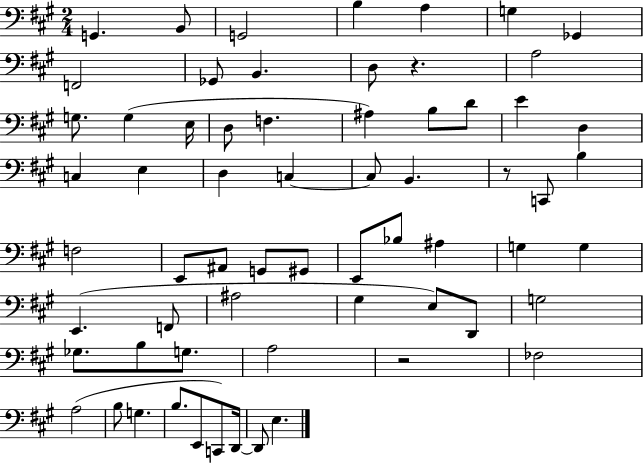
{
  \clef bass
  \numericTimeSignature
  \time 2/4
  \key a \major
  g,4. b,8 | g,2 | b4 a4 | g4 ges,4 | \break f,2 | ges,8 b,4. | d8 r4. | a2 | \break g8. g4( e16 | d8 f4. | ais4) b8 d'8 | e'4 d4 | \break c4 e4 | d4 c4~ | c8 b,4. | r8 c,8 b4 | \break f2 | e,8 ais,8 g,8 gis,8 | e,8 bes8 ais4 | g4 g4 | \break e,4.( f,8 | ais2 | gis4 e8) d,8 | g2 | \break ges8. b8 g8. | a2 | r2 | fes2 | \break a2( | b8 g4. | b8. e,8 c,8) d,16~ | d,8 e4. | \break \bar "|."
}